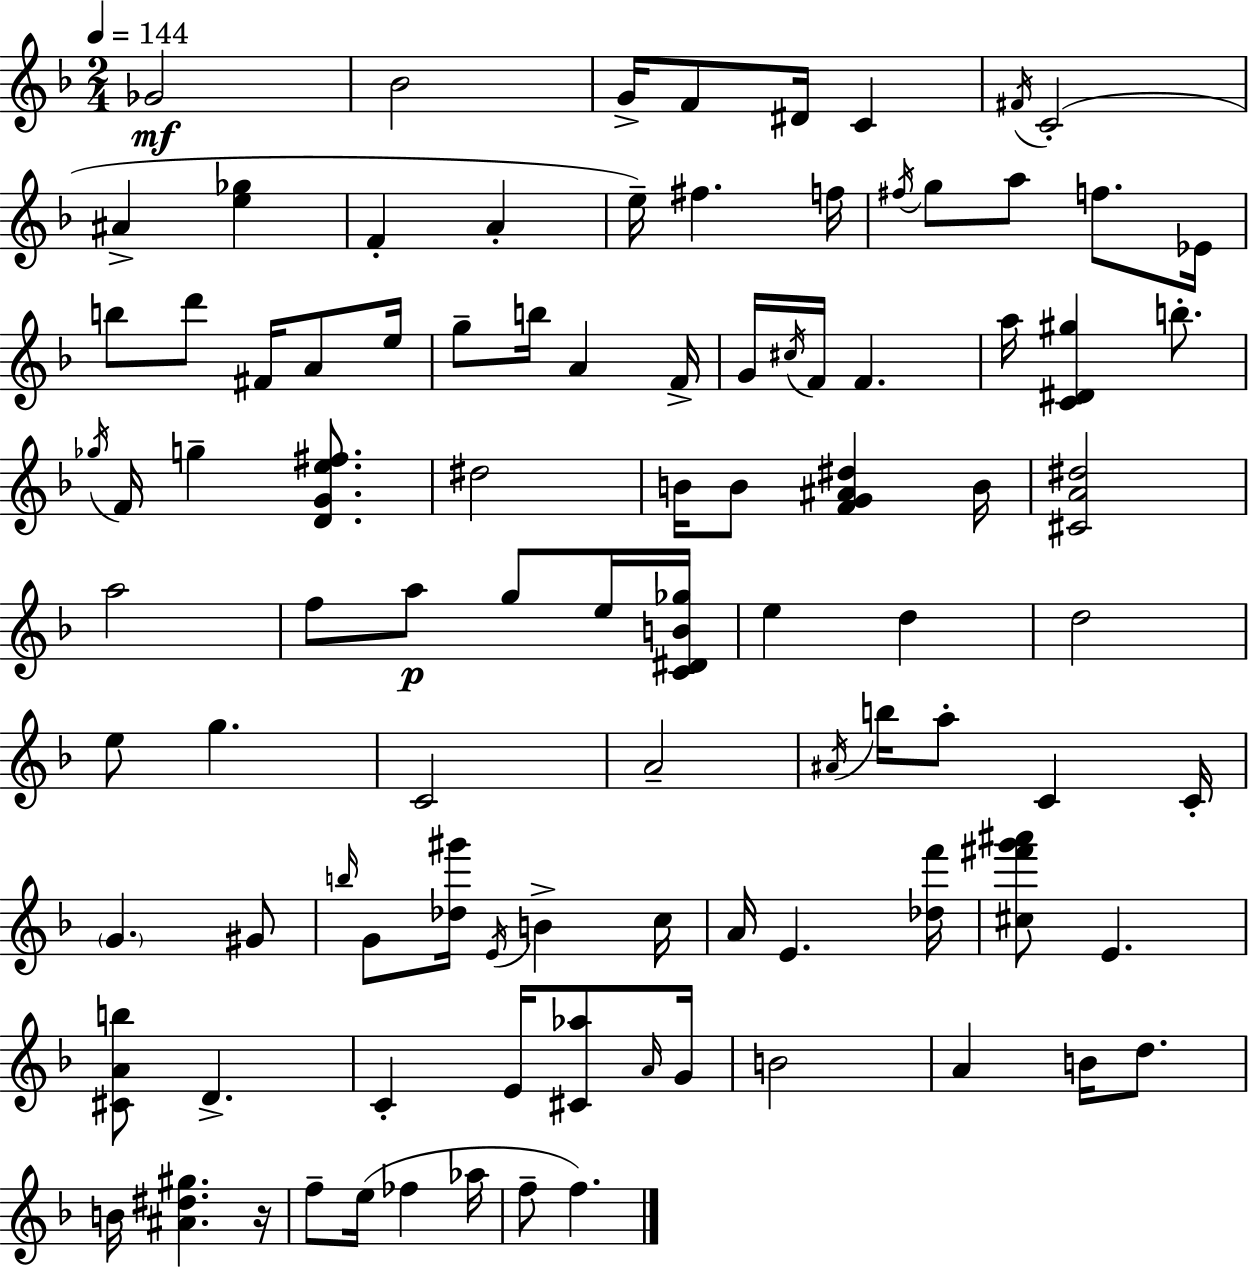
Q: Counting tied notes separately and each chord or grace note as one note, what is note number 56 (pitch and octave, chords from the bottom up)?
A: E5